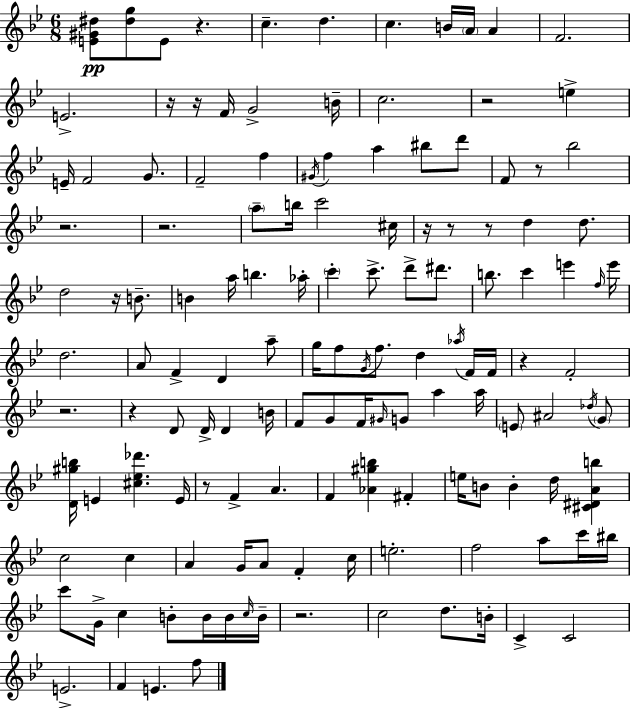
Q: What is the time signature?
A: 6/8